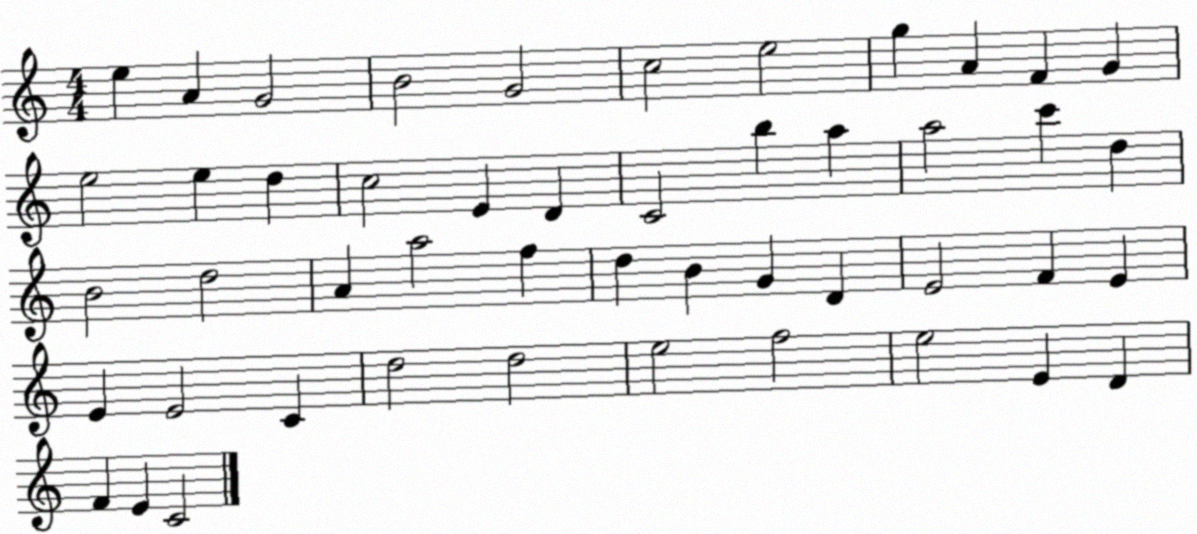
X:1
T:
M:4/4
L:1/8
K:C
e2 A2 G4 | B4 G4 | c4 e4 | g2 A2 F2 G2 |
e4 e2 d2 | c4 E2 D2 | C4 b2 a2 | a4 c'2 d2 |
B4 d4 | A2 a4 f2 | d2 B2 G2 D2 | E4 F2 E2 |
E2 E4 C2 | d4 d4 | e4 f4 | e4 E2 D2 |
F2 E2 C4 |]